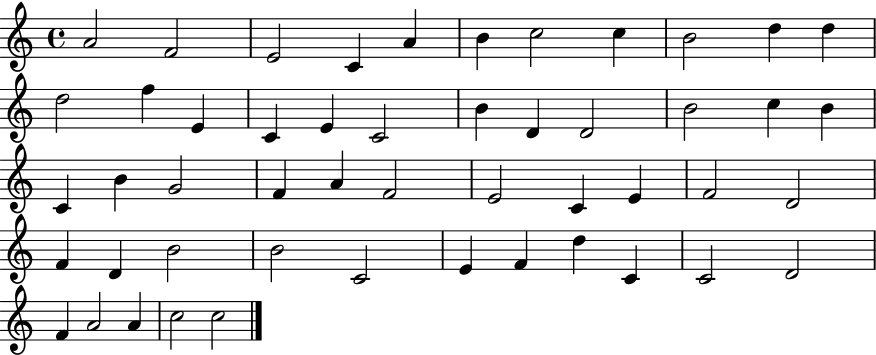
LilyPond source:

{
  \clef treble
  \time 4/4
  \defaultTimeSignature
  \key c \major
  a'2 f'2 | e'2 c'4 a'4 | b'4 c''2 c''4 | b'2 d''4 d''4 | \break d''2 f''4 e'4 | c'4 e'4 c'2 | b'4 d'4 d'2 | b'2 c''4 b'4 | \break c'4 b'4 g'2 | f'4 a'4 f'2 | e'2 c'4 e'4 | f'2 d'2 | \break f'4 d'4 b'2 | b'2 c'2 | e'4 f'4 d''4 c'4 | c'2 d'2 | \break f'4 a'2 a'4 | c''2 c''2 | \bar "|."
}